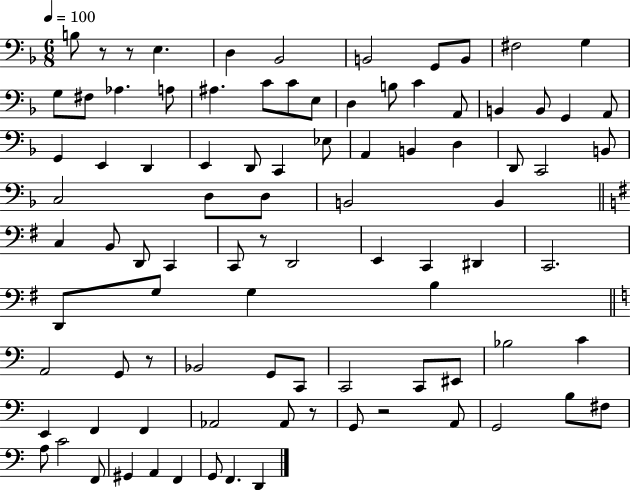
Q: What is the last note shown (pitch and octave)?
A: D2